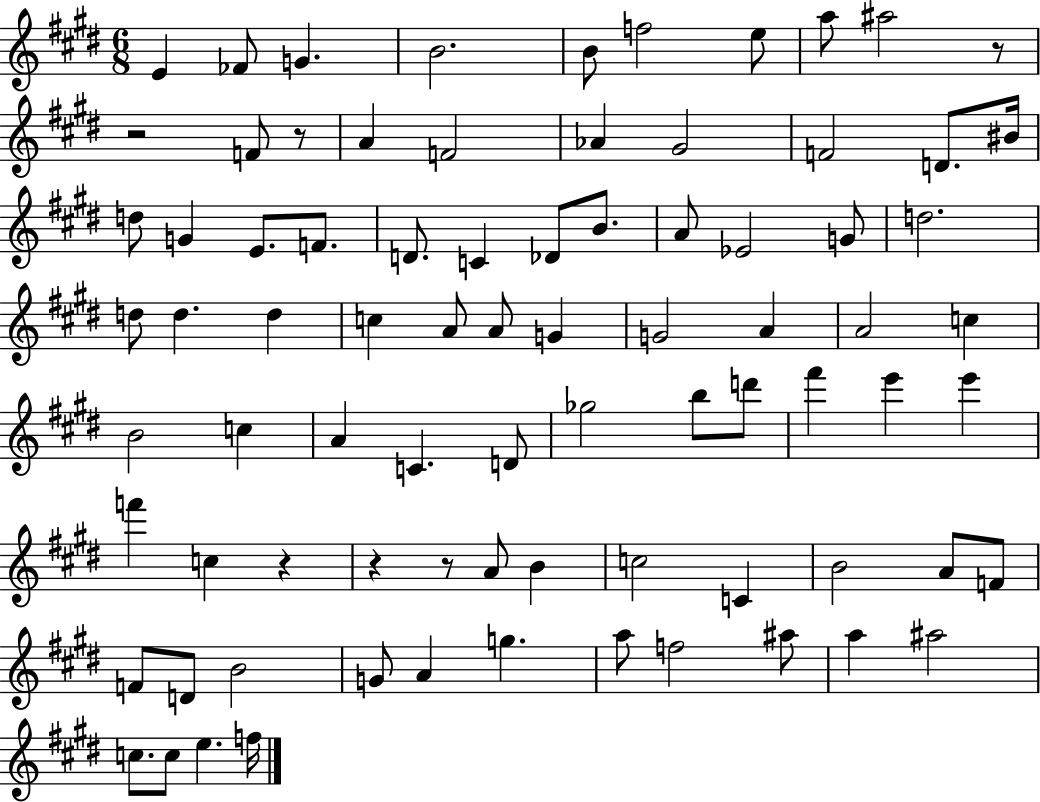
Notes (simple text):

E4/q Fb4/e G4/q. B4/h. B4/e F5/h E5/e A5/e A#5/h R/e R/h F4/e R/e A4/q F4/h Ab4/q G#4/h F4/h D4/e. B#4/s D5/e G4/q E4/e. F4/e. D4/e. C4/q Db4/e B4/e. A4/e Eb4/h G4/e D5/h. D5/e D5/q. D5/q C5/q A4/e A4/e G4/q G4/h A4/q A4/h C5/q B4/h C5/q A4/q C4/q. D4/e Gb5/h B5/e D6/e F#6/q E6/q E6/q F6/q C5/q R/q R/q R/e A4/e B4/q C5/h C4/q B4/h A4/e F4/e F4/e D4/e B4/h G4/e A4/q G5/q. A5/e F5/h A#5/e A5/q A#5/h C5/e. C5/e E5/q. F5/s